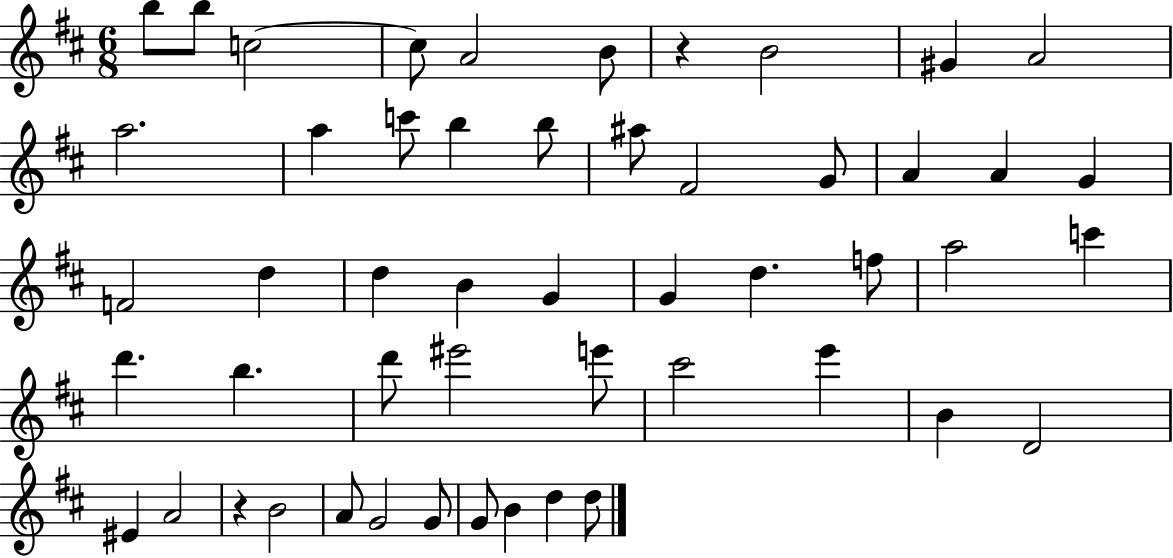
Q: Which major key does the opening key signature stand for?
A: D major